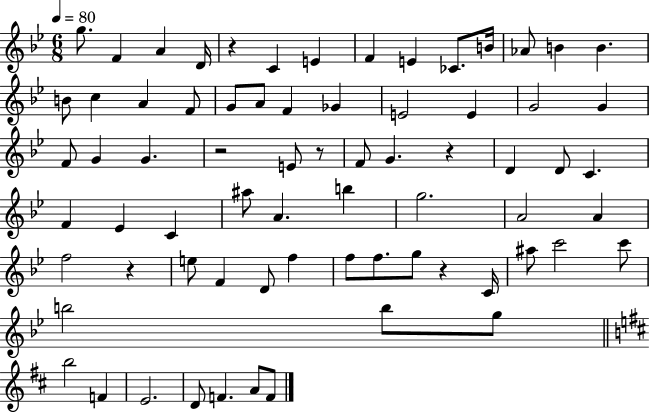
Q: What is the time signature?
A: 6/8